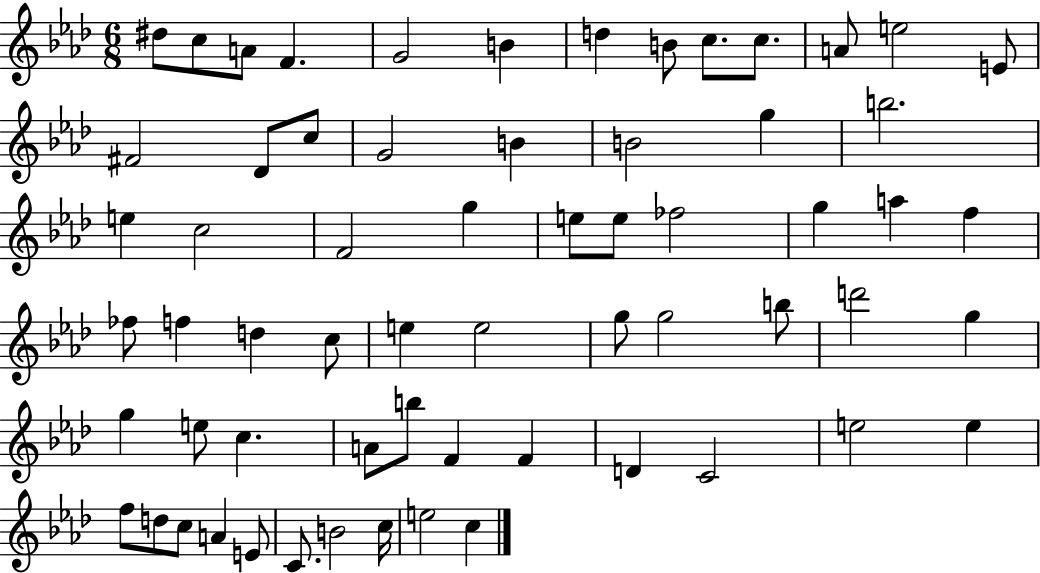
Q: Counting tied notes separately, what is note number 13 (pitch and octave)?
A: E4